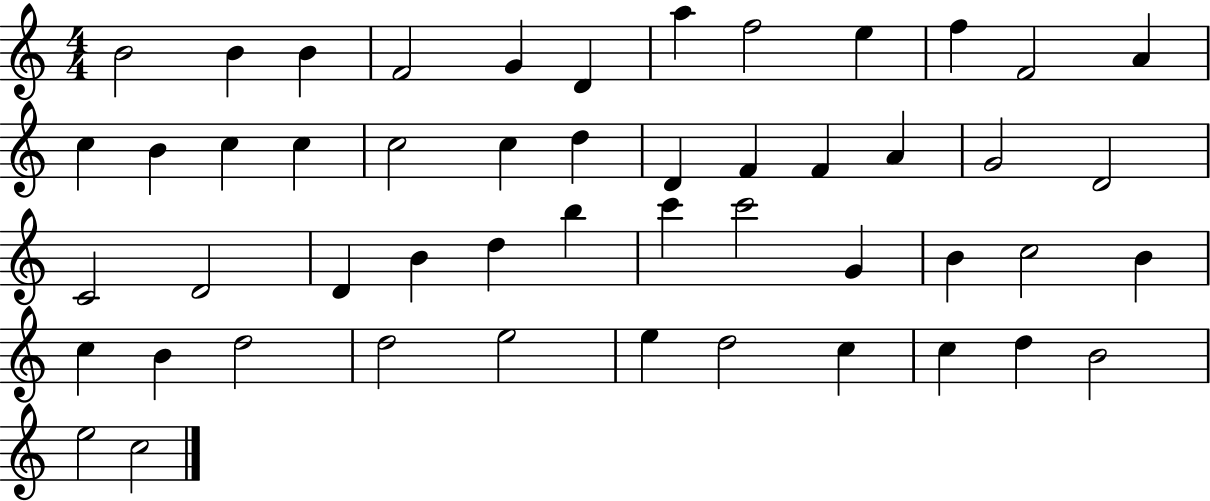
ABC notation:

X:1
T:
M:4/4
L:1/8
K:C
B4 B2 B2 | F4 G2 D2 | a2 f4 e2 | f2 F4 A2 |
c2 B2 c2 c2 | c4 c2 d2 | D2 F2 F2 A2 | G4 D4 |
C4 D4 | D2 B2 d2 b2 | c'2 c'4 G2 | B2 c4 B2 |
c2 B2 d4 | d4 e4 | e2 d4 c2 | c2 d2 B4 |
e4 c4 |]